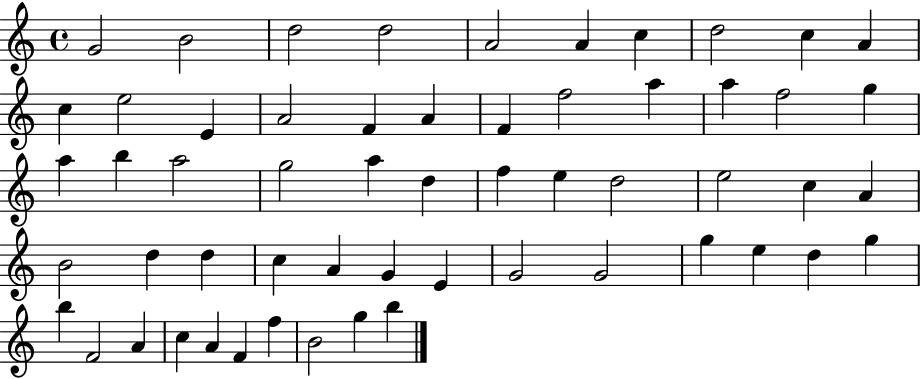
X:1
T:
M:C
L:1/8
K:C
G4 B4 | d4 d4 | A4 A2 c2 | d4 c2 A2 |
c2 e4 E2 | A4 F2 A2 | F2 f4 a2 | a2 f4 g2 |
a2 b2 a4 | g4 a2 d2 | f2 e2 d4 | e4 c2 A2 |
B4 d2 d2 | c2 A2 G2 E2 | G4 G4 | g2 e2 d2 g2 |
b2 F4 A2 | c2 A2 F2 f2 | B4 g2 b2 |]